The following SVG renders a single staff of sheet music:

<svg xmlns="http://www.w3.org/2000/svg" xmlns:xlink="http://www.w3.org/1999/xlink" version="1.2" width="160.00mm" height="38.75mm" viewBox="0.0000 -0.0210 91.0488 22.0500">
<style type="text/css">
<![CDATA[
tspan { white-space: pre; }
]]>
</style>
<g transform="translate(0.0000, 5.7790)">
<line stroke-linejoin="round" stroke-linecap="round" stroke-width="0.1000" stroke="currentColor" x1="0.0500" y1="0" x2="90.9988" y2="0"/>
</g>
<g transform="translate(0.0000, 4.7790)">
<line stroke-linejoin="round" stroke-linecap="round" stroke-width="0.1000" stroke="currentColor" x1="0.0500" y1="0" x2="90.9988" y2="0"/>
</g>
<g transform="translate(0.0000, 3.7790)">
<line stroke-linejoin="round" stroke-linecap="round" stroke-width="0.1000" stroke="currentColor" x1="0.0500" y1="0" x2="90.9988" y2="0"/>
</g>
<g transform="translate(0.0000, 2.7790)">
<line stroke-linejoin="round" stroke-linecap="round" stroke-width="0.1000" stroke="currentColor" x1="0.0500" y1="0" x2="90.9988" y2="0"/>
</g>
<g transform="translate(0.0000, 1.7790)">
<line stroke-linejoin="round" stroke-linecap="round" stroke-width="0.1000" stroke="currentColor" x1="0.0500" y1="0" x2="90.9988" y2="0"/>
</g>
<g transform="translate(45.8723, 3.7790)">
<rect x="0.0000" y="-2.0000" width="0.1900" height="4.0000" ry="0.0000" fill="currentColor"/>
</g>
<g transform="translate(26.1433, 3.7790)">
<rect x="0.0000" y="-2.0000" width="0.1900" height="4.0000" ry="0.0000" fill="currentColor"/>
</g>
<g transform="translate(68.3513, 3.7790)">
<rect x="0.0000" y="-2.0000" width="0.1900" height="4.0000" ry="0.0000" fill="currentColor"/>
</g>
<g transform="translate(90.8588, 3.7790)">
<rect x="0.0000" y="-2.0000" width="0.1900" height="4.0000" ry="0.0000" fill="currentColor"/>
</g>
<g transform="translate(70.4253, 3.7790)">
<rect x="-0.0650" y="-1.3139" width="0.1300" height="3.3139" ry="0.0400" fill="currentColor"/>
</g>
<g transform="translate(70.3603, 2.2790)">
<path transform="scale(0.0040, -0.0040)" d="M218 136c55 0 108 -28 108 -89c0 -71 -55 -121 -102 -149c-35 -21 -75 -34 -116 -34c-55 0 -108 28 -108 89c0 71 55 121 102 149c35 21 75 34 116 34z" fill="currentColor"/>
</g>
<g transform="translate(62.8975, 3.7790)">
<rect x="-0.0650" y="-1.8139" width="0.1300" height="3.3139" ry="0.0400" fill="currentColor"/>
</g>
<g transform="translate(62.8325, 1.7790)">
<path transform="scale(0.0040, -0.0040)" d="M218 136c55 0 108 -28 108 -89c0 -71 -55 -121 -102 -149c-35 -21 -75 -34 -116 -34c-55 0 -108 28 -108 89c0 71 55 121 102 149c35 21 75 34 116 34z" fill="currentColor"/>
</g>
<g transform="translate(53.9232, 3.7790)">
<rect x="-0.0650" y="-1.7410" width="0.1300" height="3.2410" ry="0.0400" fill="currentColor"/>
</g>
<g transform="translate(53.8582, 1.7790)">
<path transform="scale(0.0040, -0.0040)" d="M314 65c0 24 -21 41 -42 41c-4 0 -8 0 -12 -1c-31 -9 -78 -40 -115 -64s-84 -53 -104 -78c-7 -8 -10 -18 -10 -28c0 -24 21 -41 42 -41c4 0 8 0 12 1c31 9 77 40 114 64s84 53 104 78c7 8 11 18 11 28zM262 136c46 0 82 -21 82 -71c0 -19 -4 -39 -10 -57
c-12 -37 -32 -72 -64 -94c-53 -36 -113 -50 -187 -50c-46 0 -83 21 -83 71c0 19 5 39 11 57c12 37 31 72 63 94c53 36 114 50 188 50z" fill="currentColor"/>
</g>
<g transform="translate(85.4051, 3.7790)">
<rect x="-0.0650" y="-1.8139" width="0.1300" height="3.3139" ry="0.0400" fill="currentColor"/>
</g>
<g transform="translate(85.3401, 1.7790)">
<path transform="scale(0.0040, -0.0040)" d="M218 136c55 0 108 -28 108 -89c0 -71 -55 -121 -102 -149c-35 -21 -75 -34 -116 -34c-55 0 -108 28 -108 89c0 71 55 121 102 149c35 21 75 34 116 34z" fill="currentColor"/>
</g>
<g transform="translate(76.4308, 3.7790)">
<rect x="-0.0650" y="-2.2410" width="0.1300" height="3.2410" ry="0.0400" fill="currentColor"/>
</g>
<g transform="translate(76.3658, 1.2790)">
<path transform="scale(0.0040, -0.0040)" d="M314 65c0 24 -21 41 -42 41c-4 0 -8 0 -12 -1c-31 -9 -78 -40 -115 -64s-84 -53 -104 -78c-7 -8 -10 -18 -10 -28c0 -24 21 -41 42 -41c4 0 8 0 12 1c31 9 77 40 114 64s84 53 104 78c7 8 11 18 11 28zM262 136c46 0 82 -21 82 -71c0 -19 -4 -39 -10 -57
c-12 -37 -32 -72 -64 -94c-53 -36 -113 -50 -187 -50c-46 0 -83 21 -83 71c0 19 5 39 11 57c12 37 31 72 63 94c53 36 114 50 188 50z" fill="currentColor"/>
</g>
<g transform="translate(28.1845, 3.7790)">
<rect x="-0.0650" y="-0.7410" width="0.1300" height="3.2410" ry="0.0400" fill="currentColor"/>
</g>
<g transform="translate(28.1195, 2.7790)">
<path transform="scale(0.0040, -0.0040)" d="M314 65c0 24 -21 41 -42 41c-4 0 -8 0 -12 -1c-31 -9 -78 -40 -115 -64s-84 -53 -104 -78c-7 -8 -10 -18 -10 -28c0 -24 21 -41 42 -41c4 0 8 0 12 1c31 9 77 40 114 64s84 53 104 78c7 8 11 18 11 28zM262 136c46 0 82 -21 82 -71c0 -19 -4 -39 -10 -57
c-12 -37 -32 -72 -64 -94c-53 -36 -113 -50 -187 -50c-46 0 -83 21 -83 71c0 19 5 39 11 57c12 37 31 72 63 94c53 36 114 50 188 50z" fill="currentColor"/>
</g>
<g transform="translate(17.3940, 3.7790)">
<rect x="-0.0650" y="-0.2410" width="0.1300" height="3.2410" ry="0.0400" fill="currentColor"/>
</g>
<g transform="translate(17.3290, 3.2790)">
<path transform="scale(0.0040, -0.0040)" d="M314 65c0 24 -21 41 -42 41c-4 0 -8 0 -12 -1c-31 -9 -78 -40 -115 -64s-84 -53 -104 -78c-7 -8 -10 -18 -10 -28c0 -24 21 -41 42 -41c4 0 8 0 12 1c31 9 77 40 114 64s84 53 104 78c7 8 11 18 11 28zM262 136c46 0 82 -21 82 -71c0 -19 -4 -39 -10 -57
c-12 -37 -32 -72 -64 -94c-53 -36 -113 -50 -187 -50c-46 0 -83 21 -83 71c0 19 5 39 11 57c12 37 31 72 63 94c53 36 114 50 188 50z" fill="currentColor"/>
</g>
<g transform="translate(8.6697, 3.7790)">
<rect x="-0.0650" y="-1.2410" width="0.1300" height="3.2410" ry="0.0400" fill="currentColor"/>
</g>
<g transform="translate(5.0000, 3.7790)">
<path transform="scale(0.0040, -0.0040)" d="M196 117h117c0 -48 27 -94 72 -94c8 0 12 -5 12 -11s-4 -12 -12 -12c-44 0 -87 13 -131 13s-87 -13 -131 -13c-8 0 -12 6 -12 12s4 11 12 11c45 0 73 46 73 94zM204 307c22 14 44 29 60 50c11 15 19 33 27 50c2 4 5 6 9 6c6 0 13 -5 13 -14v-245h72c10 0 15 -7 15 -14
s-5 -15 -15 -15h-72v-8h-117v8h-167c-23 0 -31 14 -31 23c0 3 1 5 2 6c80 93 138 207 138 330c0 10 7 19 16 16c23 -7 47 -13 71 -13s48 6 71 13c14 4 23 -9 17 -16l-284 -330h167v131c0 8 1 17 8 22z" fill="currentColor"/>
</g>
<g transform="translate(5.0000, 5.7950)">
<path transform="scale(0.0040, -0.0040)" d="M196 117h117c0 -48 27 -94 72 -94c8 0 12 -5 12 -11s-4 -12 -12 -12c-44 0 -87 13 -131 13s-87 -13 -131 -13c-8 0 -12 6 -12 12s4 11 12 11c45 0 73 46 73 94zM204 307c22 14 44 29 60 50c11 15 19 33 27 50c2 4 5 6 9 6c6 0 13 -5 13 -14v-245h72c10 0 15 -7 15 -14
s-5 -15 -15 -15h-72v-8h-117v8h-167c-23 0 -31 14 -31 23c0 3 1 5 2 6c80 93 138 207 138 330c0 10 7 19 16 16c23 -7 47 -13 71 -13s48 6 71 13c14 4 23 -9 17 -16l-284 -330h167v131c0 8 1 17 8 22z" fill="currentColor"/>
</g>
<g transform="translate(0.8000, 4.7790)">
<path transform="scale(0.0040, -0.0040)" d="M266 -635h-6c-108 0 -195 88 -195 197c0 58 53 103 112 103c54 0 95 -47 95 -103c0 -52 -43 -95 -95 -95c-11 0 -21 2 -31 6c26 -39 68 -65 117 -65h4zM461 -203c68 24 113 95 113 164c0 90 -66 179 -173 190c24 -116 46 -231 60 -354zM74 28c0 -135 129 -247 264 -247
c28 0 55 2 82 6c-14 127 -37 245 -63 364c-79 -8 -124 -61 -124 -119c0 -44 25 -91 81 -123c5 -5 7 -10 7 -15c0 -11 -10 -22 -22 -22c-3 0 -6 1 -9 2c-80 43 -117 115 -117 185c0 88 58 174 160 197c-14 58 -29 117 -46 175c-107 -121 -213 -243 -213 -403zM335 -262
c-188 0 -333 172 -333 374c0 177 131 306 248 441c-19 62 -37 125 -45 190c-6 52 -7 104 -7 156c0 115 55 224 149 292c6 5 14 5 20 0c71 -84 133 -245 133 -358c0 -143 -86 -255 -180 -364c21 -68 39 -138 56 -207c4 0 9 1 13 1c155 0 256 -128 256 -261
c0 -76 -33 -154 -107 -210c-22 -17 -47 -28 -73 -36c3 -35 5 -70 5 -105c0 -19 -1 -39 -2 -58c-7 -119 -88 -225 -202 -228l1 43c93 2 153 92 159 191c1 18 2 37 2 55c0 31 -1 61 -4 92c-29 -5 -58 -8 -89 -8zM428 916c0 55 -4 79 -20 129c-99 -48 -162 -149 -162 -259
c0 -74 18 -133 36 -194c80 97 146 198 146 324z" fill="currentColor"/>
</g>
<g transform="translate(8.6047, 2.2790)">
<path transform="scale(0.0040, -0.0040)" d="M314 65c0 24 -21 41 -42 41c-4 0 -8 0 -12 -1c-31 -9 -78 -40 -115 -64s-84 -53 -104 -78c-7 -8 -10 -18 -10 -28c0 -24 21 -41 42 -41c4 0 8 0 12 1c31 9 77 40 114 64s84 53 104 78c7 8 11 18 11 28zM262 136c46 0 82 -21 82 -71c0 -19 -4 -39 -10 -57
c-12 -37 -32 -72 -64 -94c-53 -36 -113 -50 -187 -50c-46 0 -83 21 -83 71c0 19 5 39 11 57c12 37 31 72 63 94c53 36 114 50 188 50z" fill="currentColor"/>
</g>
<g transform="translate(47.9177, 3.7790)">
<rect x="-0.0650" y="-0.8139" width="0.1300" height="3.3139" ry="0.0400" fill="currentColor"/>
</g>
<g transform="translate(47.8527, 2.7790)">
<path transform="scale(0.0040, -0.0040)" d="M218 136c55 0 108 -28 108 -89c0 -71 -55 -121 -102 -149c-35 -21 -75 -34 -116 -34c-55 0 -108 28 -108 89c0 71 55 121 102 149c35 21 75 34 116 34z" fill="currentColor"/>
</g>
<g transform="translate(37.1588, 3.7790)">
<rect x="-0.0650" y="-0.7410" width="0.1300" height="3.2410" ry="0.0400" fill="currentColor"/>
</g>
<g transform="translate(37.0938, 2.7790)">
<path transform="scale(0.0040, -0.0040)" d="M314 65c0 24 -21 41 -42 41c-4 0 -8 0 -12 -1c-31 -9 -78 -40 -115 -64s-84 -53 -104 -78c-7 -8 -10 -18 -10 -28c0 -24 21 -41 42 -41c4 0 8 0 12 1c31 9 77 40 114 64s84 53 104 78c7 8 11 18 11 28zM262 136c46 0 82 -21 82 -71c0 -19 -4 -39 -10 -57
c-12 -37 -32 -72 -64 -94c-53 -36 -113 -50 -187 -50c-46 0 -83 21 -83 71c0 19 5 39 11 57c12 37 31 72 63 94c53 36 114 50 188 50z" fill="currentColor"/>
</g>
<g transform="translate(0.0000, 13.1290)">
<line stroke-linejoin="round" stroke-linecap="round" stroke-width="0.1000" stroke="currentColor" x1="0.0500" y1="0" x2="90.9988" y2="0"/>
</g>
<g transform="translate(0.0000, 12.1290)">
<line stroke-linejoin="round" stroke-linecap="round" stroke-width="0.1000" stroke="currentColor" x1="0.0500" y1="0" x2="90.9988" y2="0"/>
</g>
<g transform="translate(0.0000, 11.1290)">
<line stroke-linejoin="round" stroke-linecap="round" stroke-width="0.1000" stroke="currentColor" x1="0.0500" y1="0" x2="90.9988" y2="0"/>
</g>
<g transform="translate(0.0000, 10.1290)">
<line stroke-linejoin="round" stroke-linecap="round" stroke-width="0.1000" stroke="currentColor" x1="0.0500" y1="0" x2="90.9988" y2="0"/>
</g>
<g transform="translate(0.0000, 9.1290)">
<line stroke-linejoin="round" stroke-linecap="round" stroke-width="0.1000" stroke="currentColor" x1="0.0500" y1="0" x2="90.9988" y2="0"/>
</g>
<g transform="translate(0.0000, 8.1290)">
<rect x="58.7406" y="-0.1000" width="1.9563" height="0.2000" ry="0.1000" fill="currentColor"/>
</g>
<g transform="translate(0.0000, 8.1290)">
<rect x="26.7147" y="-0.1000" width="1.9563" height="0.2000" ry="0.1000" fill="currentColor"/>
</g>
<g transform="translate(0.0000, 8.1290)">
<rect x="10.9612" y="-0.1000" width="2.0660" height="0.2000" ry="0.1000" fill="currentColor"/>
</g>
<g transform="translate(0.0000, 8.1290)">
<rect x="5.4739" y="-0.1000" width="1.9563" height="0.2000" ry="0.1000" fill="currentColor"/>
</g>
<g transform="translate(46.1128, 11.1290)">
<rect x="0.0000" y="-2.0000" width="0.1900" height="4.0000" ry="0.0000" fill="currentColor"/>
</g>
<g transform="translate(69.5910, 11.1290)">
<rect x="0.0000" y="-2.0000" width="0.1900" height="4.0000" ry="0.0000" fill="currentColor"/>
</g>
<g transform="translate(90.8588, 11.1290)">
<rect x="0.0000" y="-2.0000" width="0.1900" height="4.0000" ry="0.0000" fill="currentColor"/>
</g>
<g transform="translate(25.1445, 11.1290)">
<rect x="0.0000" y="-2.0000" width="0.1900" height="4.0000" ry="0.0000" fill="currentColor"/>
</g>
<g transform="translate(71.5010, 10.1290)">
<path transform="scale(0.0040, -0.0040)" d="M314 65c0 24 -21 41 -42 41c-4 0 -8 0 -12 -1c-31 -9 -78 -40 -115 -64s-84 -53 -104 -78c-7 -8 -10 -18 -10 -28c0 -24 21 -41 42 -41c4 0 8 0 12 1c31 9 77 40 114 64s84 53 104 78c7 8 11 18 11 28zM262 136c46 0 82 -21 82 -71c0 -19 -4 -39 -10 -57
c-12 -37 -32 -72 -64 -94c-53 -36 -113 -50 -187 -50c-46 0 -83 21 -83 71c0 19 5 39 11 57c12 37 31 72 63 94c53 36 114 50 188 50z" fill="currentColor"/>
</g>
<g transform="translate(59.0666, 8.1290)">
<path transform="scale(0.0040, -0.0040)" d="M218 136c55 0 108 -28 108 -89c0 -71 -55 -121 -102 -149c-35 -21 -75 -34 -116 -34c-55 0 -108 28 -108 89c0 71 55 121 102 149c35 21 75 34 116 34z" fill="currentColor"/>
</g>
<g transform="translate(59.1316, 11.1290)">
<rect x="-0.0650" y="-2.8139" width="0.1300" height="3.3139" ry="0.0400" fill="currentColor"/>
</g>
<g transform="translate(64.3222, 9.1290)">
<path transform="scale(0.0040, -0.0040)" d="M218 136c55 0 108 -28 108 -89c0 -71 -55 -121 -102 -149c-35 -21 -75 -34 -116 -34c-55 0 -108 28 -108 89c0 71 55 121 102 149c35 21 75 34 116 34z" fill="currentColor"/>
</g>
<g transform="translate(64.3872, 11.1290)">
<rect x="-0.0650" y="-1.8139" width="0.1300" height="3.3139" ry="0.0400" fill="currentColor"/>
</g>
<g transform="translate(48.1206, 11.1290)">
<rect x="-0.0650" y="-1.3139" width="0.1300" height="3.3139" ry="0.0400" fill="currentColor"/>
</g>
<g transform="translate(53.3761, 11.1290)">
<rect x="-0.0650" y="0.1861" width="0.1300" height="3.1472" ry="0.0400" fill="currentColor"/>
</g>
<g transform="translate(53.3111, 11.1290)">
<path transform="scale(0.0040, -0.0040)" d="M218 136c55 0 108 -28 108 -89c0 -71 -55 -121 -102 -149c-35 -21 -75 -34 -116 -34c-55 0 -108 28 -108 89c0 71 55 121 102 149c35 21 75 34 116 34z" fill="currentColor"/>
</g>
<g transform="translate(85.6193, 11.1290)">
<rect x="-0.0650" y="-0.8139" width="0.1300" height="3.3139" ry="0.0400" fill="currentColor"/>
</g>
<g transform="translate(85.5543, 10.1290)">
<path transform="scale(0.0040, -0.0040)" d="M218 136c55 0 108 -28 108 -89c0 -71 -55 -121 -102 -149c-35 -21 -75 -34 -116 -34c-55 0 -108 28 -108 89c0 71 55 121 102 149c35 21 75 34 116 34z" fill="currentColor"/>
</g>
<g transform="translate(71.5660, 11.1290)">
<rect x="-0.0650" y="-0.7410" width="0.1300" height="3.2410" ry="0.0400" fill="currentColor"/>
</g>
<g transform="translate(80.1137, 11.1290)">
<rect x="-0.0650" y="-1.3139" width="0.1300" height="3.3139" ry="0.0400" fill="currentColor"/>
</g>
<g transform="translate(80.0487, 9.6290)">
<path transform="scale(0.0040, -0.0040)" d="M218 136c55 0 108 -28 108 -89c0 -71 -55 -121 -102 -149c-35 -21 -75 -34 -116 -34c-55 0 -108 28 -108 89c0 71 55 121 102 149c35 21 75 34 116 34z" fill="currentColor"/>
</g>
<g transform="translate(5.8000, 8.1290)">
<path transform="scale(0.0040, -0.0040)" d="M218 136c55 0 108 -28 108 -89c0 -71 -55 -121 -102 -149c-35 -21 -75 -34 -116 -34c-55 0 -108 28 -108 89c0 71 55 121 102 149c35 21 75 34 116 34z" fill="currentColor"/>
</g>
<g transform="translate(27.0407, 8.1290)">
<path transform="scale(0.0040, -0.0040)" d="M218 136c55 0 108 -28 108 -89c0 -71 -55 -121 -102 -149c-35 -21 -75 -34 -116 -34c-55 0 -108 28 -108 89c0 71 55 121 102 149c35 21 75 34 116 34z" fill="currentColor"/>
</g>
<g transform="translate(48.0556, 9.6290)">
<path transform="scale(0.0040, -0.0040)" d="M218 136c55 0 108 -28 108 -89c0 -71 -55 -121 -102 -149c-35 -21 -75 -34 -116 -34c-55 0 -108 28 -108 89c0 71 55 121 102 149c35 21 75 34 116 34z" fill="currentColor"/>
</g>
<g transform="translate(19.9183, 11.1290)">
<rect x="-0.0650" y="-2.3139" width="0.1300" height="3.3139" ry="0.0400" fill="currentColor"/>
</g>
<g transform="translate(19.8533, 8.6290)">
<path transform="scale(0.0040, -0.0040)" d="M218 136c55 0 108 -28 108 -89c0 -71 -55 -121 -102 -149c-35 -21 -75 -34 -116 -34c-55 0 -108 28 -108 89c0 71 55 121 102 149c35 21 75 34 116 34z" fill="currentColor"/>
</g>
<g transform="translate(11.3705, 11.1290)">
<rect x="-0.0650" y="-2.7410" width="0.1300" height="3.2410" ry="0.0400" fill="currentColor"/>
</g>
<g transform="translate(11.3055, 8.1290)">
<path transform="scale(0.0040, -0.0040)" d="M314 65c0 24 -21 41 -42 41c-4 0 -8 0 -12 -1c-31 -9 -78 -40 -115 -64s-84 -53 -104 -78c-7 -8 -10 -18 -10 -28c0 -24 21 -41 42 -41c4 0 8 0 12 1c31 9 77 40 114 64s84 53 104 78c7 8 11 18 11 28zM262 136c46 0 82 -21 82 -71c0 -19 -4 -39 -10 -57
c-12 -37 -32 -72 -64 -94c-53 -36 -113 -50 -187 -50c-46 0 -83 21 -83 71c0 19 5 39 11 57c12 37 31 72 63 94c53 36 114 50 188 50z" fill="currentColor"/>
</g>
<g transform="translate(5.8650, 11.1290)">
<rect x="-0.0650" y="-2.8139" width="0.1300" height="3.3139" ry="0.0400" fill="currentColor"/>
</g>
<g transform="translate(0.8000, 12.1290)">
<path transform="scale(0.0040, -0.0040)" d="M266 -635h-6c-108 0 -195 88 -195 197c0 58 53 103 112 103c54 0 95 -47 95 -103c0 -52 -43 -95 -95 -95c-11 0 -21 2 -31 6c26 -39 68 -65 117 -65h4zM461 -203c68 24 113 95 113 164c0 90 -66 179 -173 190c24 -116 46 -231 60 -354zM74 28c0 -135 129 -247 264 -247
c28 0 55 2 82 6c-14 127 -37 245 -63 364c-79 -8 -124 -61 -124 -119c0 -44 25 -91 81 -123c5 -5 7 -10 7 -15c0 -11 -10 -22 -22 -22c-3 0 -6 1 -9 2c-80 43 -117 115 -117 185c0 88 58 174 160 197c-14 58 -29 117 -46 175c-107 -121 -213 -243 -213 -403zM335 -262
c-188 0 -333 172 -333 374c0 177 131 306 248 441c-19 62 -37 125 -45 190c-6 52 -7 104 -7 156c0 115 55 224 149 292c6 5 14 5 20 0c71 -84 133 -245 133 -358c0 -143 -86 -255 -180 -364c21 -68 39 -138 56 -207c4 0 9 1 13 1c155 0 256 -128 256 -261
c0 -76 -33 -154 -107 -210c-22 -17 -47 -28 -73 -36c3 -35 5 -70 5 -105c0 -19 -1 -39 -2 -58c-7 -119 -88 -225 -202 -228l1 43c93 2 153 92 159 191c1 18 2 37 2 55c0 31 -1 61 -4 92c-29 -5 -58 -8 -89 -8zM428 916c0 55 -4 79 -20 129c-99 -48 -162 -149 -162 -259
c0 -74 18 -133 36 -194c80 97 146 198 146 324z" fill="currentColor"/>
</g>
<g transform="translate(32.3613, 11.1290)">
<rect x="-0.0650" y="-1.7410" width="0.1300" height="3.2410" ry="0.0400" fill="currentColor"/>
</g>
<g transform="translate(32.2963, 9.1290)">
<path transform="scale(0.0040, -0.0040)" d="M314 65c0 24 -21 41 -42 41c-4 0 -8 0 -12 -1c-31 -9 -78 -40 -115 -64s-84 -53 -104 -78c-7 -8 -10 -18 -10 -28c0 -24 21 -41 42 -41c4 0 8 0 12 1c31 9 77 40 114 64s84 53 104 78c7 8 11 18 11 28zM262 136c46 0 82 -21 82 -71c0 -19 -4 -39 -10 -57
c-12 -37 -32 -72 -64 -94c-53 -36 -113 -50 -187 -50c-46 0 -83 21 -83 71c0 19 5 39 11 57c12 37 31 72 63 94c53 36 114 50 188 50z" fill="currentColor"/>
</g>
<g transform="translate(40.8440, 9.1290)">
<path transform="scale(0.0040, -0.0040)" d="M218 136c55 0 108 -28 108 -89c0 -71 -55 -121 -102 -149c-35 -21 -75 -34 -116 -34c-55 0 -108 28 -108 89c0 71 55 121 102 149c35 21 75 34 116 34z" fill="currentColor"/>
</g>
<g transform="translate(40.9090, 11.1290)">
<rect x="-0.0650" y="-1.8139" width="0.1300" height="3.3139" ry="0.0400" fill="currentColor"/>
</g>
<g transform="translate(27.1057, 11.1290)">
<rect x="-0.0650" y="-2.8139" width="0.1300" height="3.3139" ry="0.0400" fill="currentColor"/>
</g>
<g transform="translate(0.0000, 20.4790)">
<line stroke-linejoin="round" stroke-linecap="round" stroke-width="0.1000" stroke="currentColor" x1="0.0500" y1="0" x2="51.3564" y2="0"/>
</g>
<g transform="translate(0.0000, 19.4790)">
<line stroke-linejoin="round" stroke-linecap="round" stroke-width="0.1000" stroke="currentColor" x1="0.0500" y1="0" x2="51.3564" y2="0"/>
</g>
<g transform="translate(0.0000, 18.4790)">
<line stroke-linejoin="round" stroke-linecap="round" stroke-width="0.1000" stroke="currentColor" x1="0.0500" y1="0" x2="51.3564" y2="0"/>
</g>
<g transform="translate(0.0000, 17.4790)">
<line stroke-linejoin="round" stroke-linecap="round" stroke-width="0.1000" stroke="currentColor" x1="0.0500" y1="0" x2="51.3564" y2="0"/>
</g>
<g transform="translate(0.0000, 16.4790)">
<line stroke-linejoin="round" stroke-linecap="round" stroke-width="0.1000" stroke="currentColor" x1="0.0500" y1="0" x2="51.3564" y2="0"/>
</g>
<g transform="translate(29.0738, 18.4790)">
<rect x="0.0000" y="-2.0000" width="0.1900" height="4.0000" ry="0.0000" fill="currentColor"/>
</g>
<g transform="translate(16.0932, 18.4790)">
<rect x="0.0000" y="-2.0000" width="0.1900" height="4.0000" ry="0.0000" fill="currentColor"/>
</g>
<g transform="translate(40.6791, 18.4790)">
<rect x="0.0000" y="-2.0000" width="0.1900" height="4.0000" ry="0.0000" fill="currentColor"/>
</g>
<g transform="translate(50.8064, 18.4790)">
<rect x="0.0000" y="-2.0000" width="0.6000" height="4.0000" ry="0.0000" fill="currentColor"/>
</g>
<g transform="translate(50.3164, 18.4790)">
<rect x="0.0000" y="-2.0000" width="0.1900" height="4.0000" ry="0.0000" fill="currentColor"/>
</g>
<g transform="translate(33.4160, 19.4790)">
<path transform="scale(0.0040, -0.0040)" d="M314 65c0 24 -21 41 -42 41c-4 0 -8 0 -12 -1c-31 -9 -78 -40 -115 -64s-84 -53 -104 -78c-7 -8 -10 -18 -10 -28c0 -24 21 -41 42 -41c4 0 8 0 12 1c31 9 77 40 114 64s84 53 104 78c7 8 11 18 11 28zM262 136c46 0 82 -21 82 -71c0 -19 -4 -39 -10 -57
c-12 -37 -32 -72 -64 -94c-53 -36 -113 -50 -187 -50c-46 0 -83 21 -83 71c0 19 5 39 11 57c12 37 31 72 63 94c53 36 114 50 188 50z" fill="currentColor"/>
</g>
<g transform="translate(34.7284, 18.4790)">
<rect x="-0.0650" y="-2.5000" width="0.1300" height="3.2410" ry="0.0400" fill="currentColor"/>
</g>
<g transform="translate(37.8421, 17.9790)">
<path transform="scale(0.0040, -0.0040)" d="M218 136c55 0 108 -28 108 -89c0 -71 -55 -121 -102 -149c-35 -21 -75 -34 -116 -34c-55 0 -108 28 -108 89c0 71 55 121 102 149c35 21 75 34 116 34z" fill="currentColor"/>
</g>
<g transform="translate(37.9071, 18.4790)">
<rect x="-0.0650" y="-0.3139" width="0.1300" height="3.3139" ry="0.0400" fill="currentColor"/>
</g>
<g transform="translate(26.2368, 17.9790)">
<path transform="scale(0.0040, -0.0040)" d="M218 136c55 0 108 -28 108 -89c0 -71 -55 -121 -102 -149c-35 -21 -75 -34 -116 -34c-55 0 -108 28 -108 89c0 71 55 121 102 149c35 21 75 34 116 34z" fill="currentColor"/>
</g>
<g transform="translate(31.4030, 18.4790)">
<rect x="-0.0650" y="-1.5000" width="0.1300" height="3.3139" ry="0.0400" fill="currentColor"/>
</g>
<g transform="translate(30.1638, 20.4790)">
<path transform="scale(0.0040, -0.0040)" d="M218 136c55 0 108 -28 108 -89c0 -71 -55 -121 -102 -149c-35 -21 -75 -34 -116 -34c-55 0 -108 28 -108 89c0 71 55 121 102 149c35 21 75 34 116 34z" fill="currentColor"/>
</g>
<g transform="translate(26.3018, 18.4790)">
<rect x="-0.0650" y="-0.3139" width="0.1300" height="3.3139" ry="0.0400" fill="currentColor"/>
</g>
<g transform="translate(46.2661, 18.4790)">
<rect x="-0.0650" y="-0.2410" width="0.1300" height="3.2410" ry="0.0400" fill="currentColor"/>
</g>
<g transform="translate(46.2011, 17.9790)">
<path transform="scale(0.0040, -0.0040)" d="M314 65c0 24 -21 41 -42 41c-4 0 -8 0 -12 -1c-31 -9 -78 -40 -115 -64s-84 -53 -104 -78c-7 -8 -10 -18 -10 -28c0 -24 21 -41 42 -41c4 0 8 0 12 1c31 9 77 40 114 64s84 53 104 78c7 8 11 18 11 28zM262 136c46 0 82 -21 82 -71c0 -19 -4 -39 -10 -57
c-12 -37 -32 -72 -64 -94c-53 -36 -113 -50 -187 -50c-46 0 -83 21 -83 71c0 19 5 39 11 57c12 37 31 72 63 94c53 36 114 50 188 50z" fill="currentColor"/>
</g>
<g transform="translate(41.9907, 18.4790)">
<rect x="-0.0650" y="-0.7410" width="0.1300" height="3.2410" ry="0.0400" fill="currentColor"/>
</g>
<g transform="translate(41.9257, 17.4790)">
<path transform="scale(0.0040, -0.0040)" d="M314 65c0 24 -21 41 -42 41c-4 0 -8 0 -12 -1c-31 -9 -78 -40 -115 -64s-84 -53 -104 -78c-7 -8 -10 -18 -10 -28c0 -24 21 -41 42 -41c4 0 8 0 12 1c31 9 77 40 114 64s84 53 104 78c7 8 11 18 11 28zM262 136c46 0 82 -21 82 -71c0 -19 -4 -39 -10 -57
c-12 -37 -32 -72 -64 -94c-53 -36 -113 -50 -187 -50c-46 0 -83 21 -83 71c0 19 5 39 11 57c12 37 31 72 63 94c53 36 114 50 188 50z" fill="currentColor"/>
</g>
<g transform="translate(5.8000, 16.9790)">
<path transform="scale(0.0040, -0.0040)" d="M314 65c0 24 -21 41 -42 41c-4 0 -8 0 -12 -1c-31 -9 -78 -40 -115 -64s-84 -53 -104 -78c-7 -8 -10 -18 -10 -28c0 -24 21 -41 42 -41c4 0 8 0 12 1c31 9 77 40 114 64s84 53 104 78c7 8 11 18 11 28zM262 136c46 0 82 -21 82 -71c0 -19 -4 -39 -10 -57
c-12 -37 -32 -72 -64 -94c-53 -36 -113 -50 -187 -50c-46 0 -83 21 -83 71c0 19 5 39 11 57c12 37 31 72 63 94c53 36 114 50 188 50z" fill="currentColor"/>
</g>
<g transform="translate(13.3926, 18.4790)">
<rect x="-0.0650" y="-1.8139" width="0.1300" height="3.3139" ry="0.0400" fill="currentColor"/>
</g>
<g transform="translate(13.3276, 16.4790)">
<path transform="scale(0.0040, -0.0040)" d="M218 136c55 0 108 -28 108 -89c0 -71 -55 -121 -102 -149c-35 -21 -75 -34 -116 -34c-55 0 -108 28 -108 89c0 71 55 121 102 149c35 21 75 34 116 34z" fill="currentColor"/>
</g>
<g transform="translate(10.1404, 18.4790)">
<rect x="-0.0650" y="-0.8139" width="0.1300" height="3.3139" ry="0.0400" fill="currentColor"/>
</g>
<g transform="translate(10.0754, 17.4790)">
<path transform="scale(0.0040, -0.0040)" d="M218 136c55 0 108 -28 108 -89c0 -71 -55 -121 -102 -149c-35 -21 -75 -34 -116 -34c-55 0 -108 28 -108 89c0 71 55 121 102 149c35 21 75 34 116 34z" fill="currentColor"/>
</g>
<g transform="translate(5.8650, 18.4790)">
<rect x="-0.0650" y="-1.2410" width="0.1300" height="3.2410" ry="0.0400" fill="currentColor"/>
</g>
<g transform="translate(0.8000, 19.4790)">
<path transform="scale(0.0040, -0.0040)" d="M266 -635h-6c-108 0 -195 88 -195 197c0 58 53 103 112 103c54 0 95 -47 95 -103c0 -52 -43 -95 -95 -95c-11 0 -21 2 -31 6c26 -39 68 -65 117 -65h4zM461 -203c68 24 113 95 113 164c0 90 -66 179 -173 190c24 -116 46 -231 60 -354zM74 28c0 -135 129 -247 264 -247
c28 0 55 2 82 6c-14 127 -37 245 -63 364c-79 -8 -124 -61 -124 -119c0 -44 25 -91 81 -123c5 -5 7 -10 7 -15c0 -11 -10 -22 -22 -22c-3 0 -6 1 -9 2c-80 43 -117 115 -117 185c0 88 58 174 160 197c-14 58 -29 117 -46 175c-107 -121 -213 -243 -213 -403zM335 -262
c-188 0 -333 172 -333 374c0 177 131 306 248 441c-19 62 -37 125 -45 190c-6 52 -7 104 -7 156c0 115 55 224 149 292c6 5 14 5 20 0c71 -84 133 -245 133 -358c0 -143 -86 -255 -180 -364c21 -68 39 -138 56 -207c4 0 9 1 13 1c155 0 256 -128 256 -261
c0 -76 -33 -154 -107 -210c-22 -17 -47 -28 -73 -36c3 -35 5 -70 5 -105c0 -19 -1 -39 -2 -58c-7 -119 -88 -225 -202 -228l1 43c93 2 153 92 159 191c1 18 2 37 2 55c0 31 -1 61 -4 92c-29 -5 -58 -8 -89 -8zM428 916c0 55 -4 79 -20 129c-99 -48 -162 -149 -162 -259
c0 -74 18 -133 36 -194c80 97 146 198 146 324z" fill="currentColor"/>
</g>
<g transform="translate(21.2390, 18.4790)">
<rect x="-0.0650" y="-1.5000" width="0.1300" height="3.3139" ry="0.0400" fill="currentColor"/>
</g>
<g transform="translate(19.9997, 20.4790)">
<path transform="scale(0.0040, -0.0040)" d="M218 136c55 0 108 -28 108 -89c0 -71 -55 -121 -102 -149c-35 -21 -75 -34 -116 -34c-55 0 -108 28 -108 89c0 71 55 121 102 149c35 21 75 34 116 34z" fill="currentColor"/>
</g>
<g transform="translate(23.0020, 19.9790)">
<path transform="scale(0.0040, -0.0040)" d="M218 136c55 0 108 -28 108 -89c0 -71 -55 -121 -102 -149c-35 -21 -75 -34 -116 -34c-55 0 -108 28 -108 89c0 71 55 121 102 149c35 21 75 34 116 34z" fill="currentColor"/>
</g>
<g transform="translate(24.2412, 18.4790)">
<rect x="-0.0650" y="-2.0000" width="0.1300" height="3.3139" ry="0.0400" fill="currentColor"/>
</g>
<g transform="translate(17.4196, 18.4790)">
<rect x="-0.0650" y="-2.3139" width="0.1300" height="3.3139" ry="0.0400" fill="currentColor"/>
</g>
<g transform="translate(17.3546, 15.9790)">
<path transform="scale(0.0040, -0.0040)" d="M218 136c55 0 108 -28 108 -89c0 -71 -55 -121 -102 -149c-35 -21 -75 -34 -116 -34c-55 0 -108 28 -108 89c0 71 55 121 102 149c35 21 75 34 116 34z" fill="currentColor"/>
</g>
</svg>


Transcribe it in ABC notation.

X:1
T:
M:4/4
L:1/8
K:C
e4 c4 | d4 d4 | d2 f4 f2 | e2 g4 f2 |
a2 a4 g2 | a2 f4 f2 | e2 B2 a2 f2 | d4 e2 d2 |
e4 d2 f2 | g2 E2 F2 c2 | E2 G4 c2 | d4 c4 |]